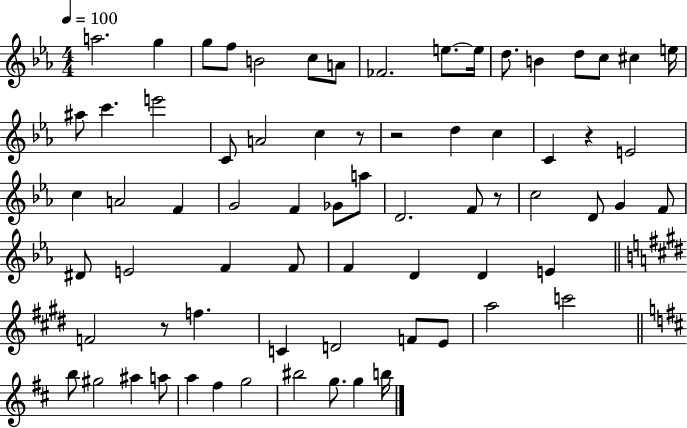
A5/h. G5/q G5/e F5/e B4/h C5/e A4/e Fb4/h. E5/e. E5/s D5/e. B4/q D5/e C5/e C#5/q E5/s A#5/e C6/q. E6/h C4/e A4/h C5/q R/e R/h D5/q C5/q C4/q R/q E4/h C5/q A4/h F4/q G4/h F4/q Gb4/e A5/e D4/h. F4/e R/e C5/h D4/e G4/q F4/e D#4/e E4/h F4/q F4/e F4/q D4/q D4/q E4/q F4/h R/e F5/q. C4/q D4/h F4/e E4/e A5/h C6/h B5/e G#5/h A#5/q A5/e A5/q F#5/q G5/h B#5/h G5/e. G5/q B5/s